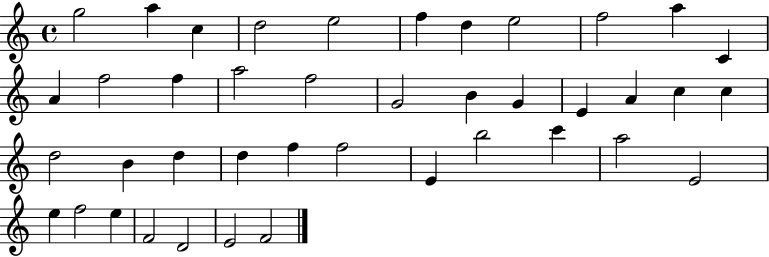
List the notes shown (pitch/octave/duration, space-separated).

G5/h A5/q C5/q D5/h E5/h F5/q D5/q E5/h F5/h A5/q C4/q A4/q F5/h F5/q A5/h F5/h G4/h B4/q G4/q E4/q A4/q C5/q C5/q D5/h B4/q D5/q D5/q F5/q F5/h E4/q B5/h C6/q A5/h E4/h E5/q F5/h E5/q F4/h D4/h E4/h F4/h